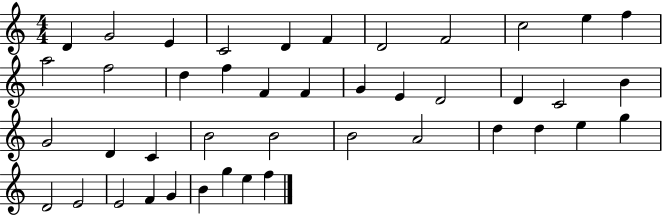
D4/q G4/h E4/q C4/h D4/q F4/q D4/h F4/h C5/h E5/q F5/q A5/h F5/h D5/q F5/q F4/q F4/q G4/q E4/q D4/h D4/q C4/h B4/q G4/h D4/q C4/q B4/h B4/h B4/h A4/h D5/q D5/q E5/q G5/q D4/h E4/h E4/h F4/q G4/q B4/q G5/q E5/q F5/q